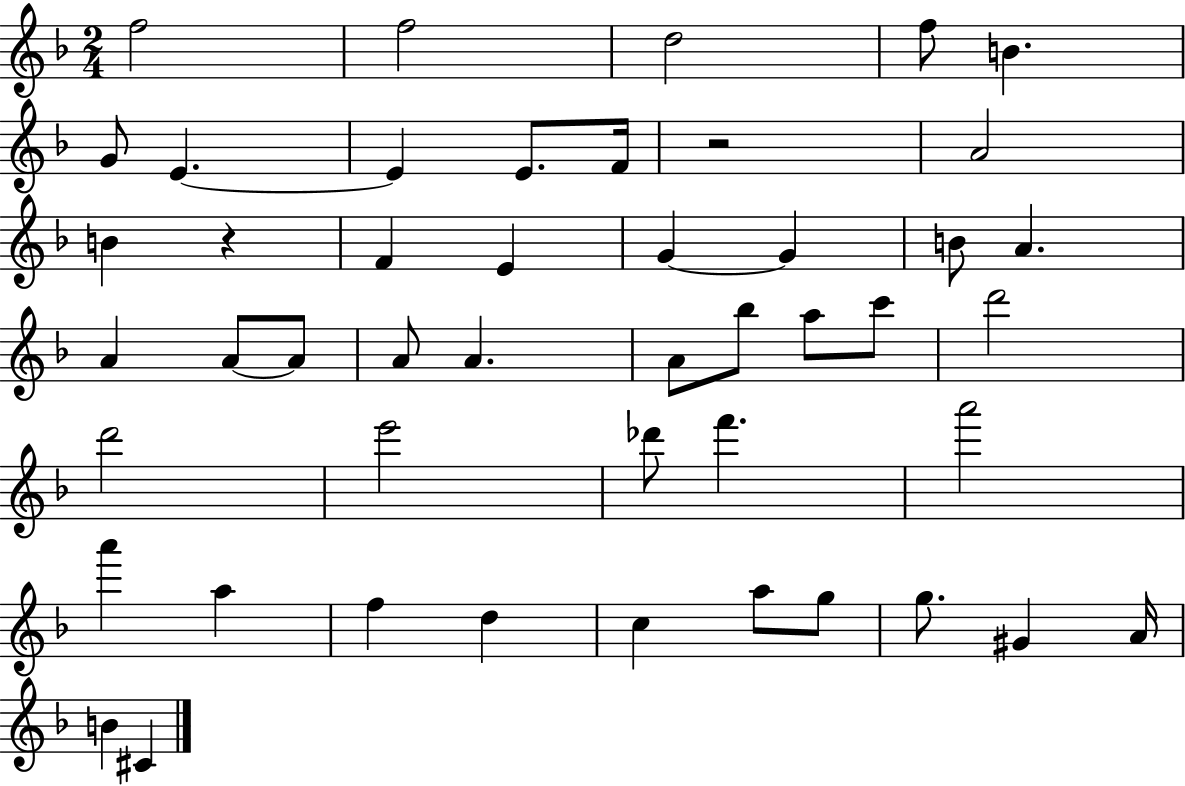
X:1
T:
M:2/4
L:1/8
K:F
f4 | f4 | d4 | f =B3 |
G E3- | E2 E3/2 F/2 | z4 | A4 |
=B2 z2 | F2 E2 | G2- G2 | =B A3 |
A2 A- A | A A3 | A b a c' | d'4 |
d'4 | e'4 | _d' f'3 | a'4 |
a'2 a2 | f2 d2 | c2 a g | g3/2 ^G2 A/2 |
=B2 ^C2 |]